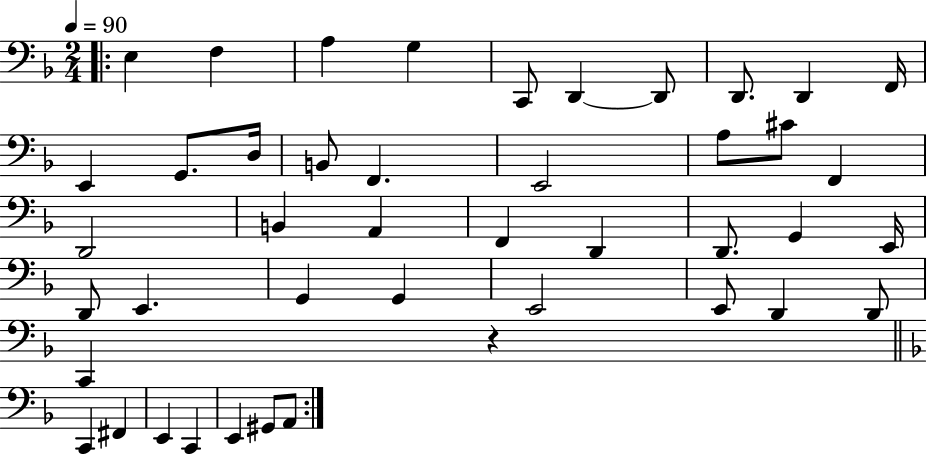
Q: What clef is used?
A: bass